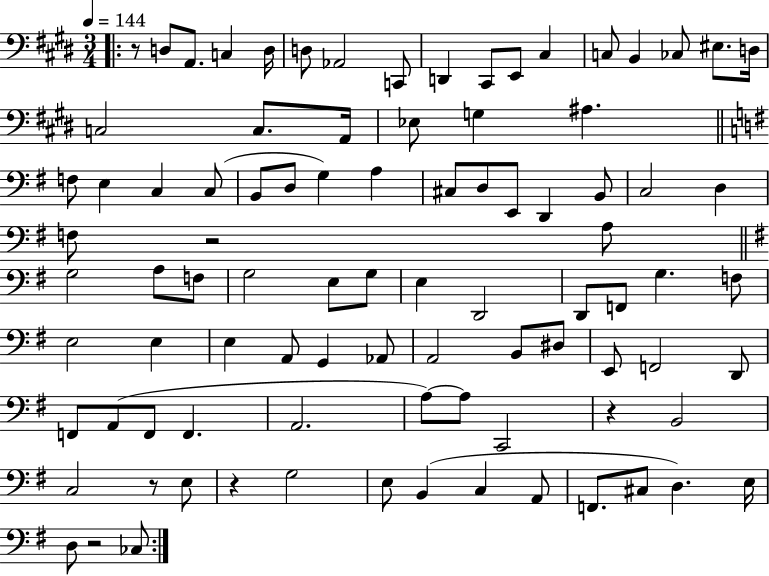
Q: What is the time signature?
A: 3/4